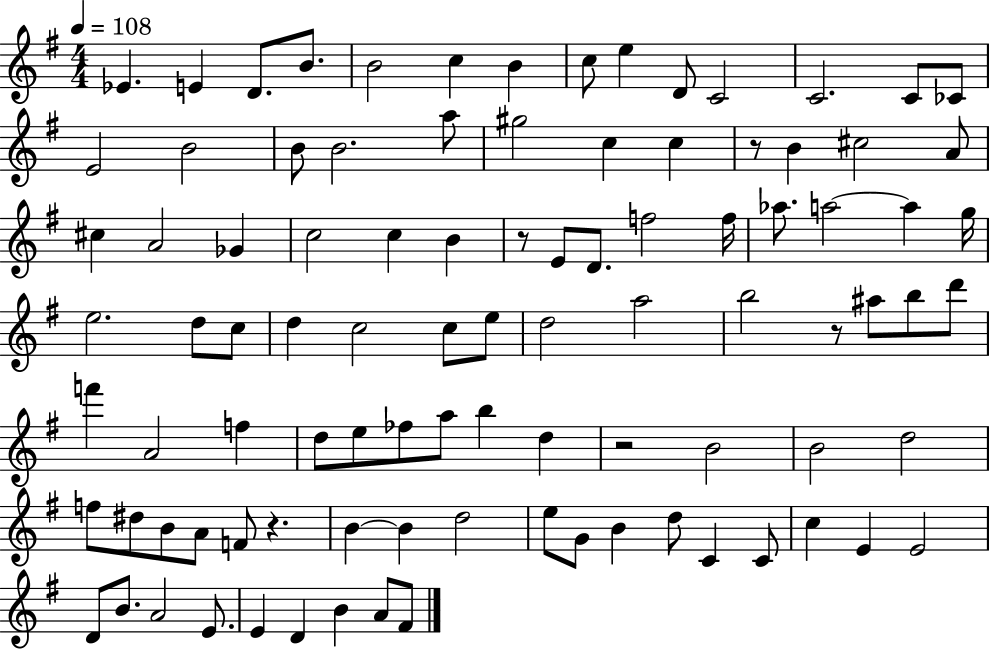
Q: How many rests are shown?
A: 5